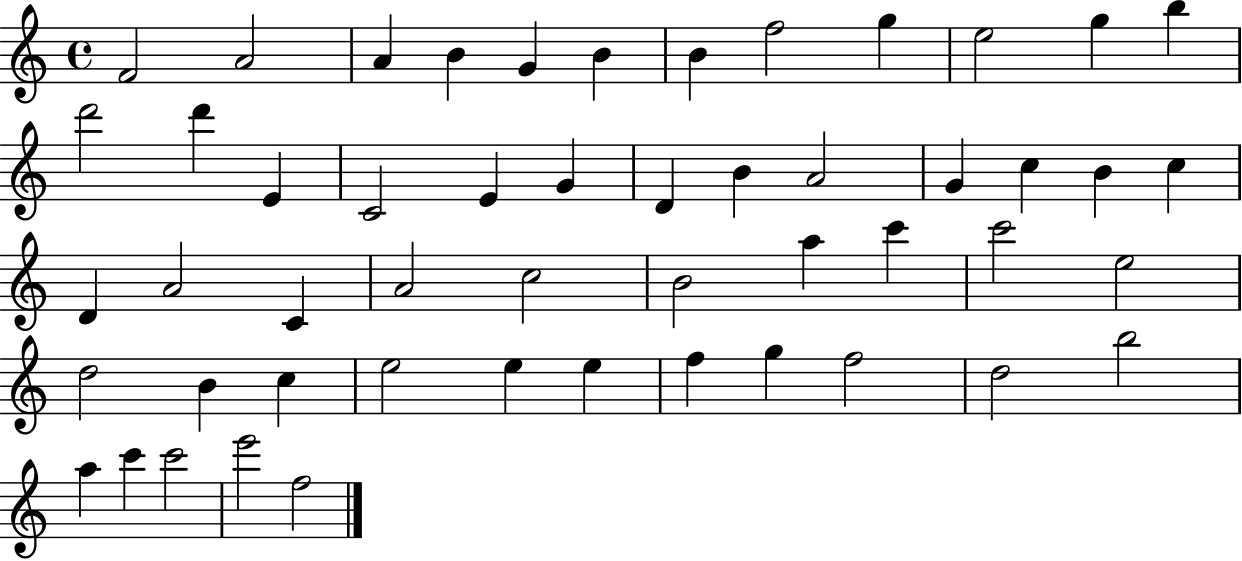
F4/h A4/h A4/q B4/q G4/q B4/q B4/q F5/h G5/q E5/h G5/q B5/q D6/h D6/q E4/q C4/h E4/q G4/q D4/q B4/q A4/h G4/q C5/q B4/q C5/q D4/q A4/h C4/q A4/h C5/h B4/h A5/q C6/q C6/h E5/h D5/h B4/q C5/q E5/h E5/q E5/q F5/q G5/q F5/h D5/h B5/h A5/q C6/q C6/h E6/h F5/h